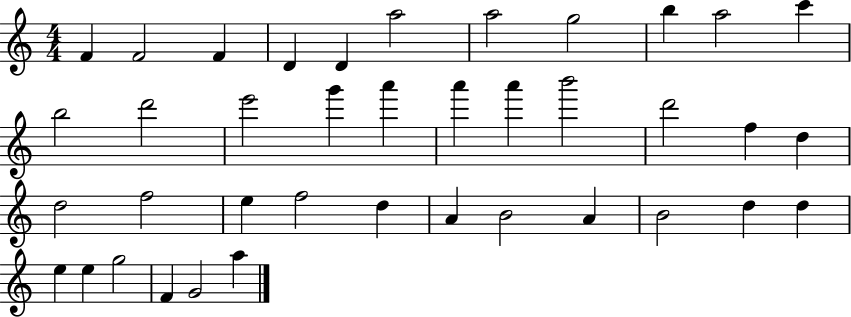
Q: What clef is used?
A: treble